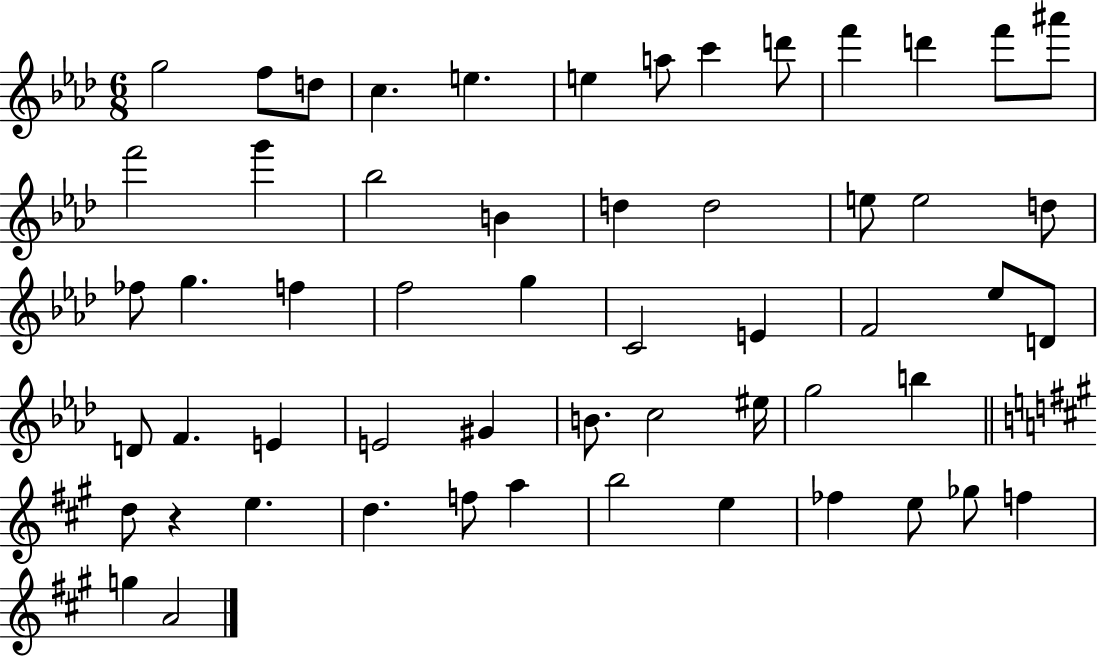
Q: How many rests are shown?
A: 1